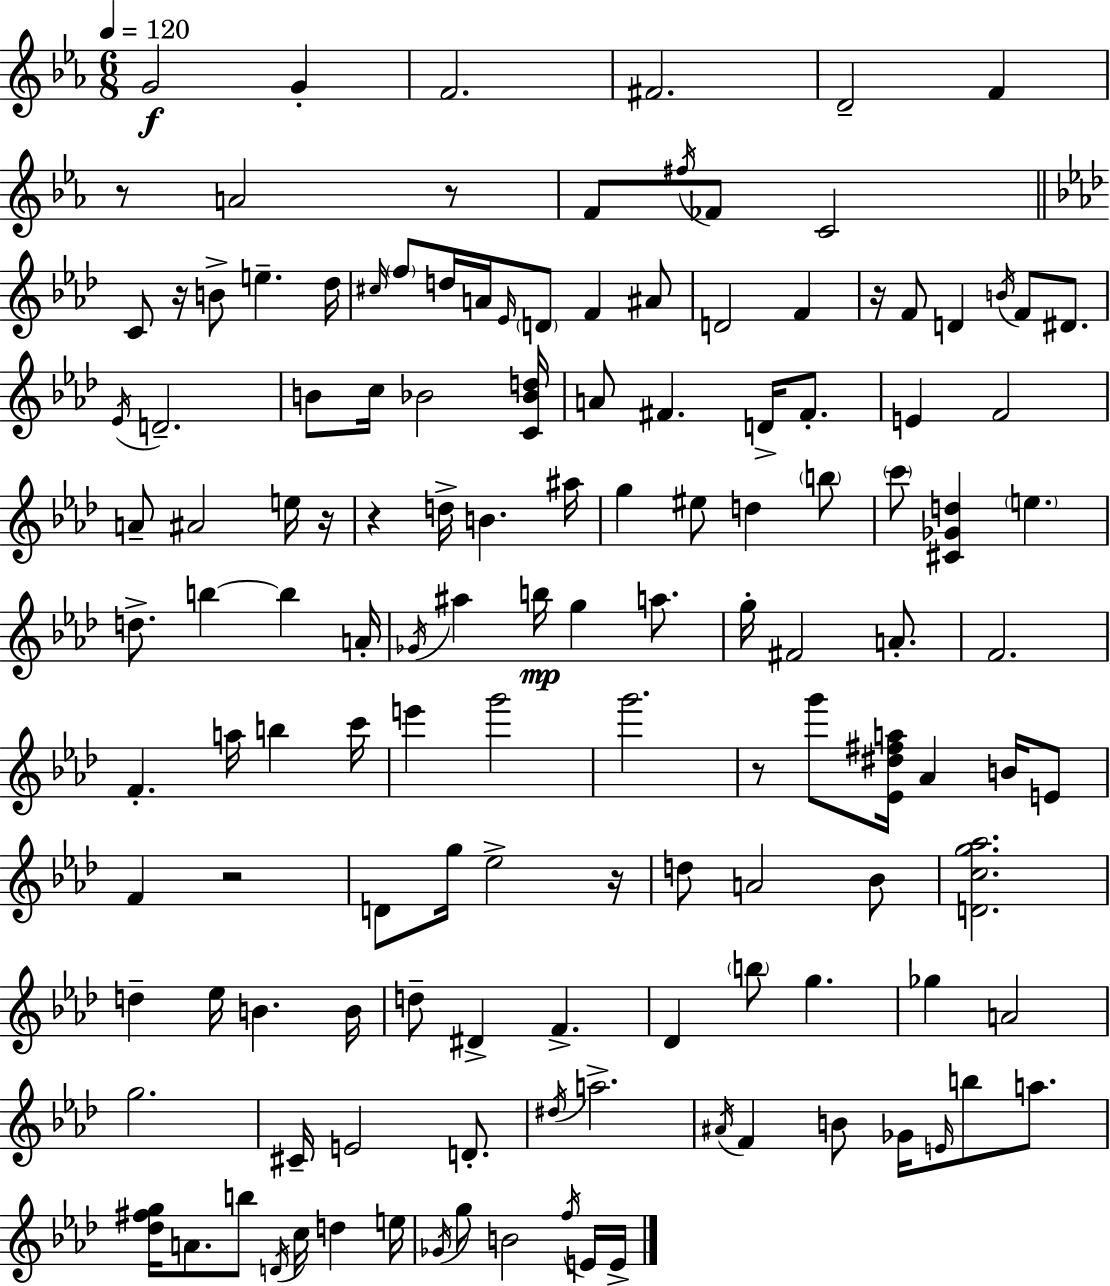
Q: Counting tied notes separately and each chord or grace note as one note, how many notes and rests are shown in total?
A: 135